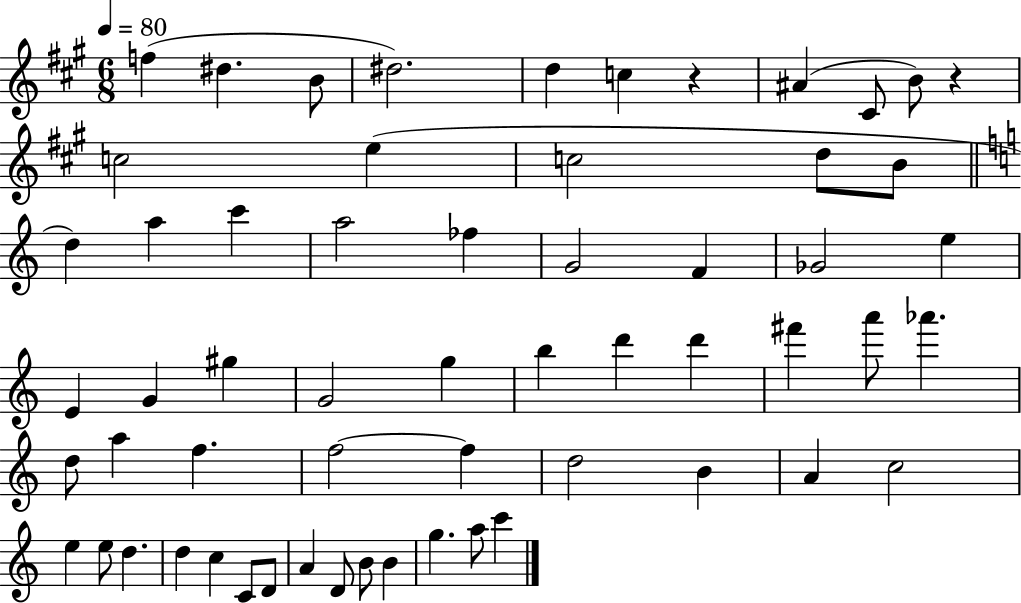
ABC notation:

X:1
T:
M:6/8
L:1/8
Q:1/4=80
K:A
(=f2 ^d3 B | ^d6) | d2 =c2 z2 | (^A2 C B) z2 |
=c4 (e2 | =c4 d B ||
K:C
d2) a2 c'2 | a4 _f2 | G4 F2 | _G4 e2 |
E2 G2 ^g2 | G4 g2 | b2 d'2 d'2 | ^f'2 a' _a'3 |
d a2 f3 | f4- f2 | d4 B2 | A2 c4 |
e2 e d3 | d2 c2 C D | A2 D B B2 | g3 a c'2 |]